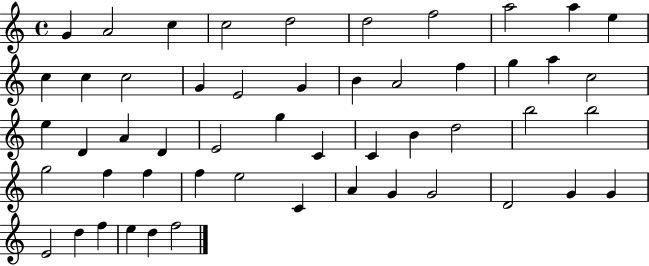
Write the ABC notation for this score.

X:1
T:
M:C
L:1/8
K:C
G2 A4 c2 | c4 d4 | d4 f4 | a4 a2 e2 |
c2 c2 c4 | G2 E4 G2 | B2 A4 f2 | g2 a2 c4 |
e2 D2 A2 D2 | E4 g2 C2 | C2 B2 d4 | b4 b4 |
g4 f2 f2 | f2 e4 C2 | A2 G2 G4 | D4 G2 G2 |
E4 d2 f2 | e2 d2 f4 |]